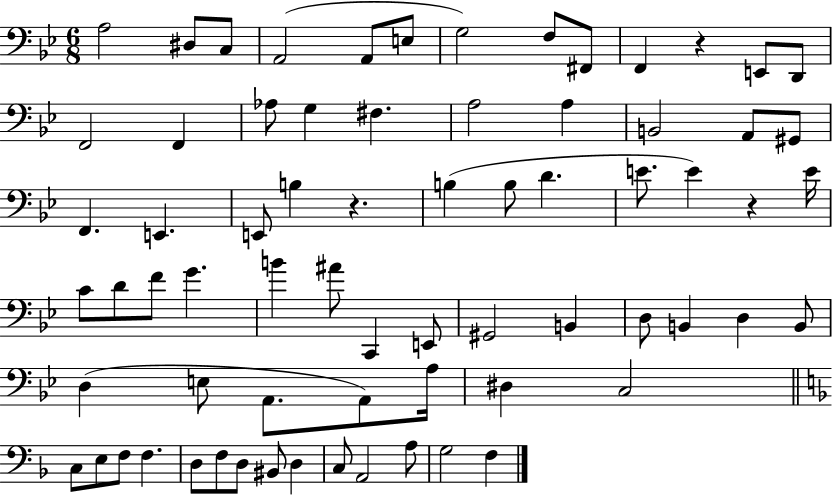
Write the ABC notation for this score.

X:1
T:
M:6/8
L:1/8
K:Bb clef=bass
A,4 ^D, C, | (A,,4 A,, =E, | G,4) F, ^F,, | F,,2 z2 =E,, D,, |
F,,4 F,,2 | _A, G,2 ^F,3 | A,4 A,2 | =B,,4 A,, ^G,, |
F,,3 =E,,3 | =E,, =B,2 z3 | (=B,2 =B, D3 | =E3/2 =E2) z2 =E/2 |
C D F G3 | =B2 ^A C,,2 =E,, | ^G,,4 =B,,2 | D, =B,,2 D,2 =B,, |
(D,2 =E, A,,3/2 A,,) A,/2 | ^D,2 C,4 ||
K:Dm clef=bass
C, E, F, F,3 | D, F, D, ^B,, D,2 | C, A,,4 A, | G,4 F,2 |]